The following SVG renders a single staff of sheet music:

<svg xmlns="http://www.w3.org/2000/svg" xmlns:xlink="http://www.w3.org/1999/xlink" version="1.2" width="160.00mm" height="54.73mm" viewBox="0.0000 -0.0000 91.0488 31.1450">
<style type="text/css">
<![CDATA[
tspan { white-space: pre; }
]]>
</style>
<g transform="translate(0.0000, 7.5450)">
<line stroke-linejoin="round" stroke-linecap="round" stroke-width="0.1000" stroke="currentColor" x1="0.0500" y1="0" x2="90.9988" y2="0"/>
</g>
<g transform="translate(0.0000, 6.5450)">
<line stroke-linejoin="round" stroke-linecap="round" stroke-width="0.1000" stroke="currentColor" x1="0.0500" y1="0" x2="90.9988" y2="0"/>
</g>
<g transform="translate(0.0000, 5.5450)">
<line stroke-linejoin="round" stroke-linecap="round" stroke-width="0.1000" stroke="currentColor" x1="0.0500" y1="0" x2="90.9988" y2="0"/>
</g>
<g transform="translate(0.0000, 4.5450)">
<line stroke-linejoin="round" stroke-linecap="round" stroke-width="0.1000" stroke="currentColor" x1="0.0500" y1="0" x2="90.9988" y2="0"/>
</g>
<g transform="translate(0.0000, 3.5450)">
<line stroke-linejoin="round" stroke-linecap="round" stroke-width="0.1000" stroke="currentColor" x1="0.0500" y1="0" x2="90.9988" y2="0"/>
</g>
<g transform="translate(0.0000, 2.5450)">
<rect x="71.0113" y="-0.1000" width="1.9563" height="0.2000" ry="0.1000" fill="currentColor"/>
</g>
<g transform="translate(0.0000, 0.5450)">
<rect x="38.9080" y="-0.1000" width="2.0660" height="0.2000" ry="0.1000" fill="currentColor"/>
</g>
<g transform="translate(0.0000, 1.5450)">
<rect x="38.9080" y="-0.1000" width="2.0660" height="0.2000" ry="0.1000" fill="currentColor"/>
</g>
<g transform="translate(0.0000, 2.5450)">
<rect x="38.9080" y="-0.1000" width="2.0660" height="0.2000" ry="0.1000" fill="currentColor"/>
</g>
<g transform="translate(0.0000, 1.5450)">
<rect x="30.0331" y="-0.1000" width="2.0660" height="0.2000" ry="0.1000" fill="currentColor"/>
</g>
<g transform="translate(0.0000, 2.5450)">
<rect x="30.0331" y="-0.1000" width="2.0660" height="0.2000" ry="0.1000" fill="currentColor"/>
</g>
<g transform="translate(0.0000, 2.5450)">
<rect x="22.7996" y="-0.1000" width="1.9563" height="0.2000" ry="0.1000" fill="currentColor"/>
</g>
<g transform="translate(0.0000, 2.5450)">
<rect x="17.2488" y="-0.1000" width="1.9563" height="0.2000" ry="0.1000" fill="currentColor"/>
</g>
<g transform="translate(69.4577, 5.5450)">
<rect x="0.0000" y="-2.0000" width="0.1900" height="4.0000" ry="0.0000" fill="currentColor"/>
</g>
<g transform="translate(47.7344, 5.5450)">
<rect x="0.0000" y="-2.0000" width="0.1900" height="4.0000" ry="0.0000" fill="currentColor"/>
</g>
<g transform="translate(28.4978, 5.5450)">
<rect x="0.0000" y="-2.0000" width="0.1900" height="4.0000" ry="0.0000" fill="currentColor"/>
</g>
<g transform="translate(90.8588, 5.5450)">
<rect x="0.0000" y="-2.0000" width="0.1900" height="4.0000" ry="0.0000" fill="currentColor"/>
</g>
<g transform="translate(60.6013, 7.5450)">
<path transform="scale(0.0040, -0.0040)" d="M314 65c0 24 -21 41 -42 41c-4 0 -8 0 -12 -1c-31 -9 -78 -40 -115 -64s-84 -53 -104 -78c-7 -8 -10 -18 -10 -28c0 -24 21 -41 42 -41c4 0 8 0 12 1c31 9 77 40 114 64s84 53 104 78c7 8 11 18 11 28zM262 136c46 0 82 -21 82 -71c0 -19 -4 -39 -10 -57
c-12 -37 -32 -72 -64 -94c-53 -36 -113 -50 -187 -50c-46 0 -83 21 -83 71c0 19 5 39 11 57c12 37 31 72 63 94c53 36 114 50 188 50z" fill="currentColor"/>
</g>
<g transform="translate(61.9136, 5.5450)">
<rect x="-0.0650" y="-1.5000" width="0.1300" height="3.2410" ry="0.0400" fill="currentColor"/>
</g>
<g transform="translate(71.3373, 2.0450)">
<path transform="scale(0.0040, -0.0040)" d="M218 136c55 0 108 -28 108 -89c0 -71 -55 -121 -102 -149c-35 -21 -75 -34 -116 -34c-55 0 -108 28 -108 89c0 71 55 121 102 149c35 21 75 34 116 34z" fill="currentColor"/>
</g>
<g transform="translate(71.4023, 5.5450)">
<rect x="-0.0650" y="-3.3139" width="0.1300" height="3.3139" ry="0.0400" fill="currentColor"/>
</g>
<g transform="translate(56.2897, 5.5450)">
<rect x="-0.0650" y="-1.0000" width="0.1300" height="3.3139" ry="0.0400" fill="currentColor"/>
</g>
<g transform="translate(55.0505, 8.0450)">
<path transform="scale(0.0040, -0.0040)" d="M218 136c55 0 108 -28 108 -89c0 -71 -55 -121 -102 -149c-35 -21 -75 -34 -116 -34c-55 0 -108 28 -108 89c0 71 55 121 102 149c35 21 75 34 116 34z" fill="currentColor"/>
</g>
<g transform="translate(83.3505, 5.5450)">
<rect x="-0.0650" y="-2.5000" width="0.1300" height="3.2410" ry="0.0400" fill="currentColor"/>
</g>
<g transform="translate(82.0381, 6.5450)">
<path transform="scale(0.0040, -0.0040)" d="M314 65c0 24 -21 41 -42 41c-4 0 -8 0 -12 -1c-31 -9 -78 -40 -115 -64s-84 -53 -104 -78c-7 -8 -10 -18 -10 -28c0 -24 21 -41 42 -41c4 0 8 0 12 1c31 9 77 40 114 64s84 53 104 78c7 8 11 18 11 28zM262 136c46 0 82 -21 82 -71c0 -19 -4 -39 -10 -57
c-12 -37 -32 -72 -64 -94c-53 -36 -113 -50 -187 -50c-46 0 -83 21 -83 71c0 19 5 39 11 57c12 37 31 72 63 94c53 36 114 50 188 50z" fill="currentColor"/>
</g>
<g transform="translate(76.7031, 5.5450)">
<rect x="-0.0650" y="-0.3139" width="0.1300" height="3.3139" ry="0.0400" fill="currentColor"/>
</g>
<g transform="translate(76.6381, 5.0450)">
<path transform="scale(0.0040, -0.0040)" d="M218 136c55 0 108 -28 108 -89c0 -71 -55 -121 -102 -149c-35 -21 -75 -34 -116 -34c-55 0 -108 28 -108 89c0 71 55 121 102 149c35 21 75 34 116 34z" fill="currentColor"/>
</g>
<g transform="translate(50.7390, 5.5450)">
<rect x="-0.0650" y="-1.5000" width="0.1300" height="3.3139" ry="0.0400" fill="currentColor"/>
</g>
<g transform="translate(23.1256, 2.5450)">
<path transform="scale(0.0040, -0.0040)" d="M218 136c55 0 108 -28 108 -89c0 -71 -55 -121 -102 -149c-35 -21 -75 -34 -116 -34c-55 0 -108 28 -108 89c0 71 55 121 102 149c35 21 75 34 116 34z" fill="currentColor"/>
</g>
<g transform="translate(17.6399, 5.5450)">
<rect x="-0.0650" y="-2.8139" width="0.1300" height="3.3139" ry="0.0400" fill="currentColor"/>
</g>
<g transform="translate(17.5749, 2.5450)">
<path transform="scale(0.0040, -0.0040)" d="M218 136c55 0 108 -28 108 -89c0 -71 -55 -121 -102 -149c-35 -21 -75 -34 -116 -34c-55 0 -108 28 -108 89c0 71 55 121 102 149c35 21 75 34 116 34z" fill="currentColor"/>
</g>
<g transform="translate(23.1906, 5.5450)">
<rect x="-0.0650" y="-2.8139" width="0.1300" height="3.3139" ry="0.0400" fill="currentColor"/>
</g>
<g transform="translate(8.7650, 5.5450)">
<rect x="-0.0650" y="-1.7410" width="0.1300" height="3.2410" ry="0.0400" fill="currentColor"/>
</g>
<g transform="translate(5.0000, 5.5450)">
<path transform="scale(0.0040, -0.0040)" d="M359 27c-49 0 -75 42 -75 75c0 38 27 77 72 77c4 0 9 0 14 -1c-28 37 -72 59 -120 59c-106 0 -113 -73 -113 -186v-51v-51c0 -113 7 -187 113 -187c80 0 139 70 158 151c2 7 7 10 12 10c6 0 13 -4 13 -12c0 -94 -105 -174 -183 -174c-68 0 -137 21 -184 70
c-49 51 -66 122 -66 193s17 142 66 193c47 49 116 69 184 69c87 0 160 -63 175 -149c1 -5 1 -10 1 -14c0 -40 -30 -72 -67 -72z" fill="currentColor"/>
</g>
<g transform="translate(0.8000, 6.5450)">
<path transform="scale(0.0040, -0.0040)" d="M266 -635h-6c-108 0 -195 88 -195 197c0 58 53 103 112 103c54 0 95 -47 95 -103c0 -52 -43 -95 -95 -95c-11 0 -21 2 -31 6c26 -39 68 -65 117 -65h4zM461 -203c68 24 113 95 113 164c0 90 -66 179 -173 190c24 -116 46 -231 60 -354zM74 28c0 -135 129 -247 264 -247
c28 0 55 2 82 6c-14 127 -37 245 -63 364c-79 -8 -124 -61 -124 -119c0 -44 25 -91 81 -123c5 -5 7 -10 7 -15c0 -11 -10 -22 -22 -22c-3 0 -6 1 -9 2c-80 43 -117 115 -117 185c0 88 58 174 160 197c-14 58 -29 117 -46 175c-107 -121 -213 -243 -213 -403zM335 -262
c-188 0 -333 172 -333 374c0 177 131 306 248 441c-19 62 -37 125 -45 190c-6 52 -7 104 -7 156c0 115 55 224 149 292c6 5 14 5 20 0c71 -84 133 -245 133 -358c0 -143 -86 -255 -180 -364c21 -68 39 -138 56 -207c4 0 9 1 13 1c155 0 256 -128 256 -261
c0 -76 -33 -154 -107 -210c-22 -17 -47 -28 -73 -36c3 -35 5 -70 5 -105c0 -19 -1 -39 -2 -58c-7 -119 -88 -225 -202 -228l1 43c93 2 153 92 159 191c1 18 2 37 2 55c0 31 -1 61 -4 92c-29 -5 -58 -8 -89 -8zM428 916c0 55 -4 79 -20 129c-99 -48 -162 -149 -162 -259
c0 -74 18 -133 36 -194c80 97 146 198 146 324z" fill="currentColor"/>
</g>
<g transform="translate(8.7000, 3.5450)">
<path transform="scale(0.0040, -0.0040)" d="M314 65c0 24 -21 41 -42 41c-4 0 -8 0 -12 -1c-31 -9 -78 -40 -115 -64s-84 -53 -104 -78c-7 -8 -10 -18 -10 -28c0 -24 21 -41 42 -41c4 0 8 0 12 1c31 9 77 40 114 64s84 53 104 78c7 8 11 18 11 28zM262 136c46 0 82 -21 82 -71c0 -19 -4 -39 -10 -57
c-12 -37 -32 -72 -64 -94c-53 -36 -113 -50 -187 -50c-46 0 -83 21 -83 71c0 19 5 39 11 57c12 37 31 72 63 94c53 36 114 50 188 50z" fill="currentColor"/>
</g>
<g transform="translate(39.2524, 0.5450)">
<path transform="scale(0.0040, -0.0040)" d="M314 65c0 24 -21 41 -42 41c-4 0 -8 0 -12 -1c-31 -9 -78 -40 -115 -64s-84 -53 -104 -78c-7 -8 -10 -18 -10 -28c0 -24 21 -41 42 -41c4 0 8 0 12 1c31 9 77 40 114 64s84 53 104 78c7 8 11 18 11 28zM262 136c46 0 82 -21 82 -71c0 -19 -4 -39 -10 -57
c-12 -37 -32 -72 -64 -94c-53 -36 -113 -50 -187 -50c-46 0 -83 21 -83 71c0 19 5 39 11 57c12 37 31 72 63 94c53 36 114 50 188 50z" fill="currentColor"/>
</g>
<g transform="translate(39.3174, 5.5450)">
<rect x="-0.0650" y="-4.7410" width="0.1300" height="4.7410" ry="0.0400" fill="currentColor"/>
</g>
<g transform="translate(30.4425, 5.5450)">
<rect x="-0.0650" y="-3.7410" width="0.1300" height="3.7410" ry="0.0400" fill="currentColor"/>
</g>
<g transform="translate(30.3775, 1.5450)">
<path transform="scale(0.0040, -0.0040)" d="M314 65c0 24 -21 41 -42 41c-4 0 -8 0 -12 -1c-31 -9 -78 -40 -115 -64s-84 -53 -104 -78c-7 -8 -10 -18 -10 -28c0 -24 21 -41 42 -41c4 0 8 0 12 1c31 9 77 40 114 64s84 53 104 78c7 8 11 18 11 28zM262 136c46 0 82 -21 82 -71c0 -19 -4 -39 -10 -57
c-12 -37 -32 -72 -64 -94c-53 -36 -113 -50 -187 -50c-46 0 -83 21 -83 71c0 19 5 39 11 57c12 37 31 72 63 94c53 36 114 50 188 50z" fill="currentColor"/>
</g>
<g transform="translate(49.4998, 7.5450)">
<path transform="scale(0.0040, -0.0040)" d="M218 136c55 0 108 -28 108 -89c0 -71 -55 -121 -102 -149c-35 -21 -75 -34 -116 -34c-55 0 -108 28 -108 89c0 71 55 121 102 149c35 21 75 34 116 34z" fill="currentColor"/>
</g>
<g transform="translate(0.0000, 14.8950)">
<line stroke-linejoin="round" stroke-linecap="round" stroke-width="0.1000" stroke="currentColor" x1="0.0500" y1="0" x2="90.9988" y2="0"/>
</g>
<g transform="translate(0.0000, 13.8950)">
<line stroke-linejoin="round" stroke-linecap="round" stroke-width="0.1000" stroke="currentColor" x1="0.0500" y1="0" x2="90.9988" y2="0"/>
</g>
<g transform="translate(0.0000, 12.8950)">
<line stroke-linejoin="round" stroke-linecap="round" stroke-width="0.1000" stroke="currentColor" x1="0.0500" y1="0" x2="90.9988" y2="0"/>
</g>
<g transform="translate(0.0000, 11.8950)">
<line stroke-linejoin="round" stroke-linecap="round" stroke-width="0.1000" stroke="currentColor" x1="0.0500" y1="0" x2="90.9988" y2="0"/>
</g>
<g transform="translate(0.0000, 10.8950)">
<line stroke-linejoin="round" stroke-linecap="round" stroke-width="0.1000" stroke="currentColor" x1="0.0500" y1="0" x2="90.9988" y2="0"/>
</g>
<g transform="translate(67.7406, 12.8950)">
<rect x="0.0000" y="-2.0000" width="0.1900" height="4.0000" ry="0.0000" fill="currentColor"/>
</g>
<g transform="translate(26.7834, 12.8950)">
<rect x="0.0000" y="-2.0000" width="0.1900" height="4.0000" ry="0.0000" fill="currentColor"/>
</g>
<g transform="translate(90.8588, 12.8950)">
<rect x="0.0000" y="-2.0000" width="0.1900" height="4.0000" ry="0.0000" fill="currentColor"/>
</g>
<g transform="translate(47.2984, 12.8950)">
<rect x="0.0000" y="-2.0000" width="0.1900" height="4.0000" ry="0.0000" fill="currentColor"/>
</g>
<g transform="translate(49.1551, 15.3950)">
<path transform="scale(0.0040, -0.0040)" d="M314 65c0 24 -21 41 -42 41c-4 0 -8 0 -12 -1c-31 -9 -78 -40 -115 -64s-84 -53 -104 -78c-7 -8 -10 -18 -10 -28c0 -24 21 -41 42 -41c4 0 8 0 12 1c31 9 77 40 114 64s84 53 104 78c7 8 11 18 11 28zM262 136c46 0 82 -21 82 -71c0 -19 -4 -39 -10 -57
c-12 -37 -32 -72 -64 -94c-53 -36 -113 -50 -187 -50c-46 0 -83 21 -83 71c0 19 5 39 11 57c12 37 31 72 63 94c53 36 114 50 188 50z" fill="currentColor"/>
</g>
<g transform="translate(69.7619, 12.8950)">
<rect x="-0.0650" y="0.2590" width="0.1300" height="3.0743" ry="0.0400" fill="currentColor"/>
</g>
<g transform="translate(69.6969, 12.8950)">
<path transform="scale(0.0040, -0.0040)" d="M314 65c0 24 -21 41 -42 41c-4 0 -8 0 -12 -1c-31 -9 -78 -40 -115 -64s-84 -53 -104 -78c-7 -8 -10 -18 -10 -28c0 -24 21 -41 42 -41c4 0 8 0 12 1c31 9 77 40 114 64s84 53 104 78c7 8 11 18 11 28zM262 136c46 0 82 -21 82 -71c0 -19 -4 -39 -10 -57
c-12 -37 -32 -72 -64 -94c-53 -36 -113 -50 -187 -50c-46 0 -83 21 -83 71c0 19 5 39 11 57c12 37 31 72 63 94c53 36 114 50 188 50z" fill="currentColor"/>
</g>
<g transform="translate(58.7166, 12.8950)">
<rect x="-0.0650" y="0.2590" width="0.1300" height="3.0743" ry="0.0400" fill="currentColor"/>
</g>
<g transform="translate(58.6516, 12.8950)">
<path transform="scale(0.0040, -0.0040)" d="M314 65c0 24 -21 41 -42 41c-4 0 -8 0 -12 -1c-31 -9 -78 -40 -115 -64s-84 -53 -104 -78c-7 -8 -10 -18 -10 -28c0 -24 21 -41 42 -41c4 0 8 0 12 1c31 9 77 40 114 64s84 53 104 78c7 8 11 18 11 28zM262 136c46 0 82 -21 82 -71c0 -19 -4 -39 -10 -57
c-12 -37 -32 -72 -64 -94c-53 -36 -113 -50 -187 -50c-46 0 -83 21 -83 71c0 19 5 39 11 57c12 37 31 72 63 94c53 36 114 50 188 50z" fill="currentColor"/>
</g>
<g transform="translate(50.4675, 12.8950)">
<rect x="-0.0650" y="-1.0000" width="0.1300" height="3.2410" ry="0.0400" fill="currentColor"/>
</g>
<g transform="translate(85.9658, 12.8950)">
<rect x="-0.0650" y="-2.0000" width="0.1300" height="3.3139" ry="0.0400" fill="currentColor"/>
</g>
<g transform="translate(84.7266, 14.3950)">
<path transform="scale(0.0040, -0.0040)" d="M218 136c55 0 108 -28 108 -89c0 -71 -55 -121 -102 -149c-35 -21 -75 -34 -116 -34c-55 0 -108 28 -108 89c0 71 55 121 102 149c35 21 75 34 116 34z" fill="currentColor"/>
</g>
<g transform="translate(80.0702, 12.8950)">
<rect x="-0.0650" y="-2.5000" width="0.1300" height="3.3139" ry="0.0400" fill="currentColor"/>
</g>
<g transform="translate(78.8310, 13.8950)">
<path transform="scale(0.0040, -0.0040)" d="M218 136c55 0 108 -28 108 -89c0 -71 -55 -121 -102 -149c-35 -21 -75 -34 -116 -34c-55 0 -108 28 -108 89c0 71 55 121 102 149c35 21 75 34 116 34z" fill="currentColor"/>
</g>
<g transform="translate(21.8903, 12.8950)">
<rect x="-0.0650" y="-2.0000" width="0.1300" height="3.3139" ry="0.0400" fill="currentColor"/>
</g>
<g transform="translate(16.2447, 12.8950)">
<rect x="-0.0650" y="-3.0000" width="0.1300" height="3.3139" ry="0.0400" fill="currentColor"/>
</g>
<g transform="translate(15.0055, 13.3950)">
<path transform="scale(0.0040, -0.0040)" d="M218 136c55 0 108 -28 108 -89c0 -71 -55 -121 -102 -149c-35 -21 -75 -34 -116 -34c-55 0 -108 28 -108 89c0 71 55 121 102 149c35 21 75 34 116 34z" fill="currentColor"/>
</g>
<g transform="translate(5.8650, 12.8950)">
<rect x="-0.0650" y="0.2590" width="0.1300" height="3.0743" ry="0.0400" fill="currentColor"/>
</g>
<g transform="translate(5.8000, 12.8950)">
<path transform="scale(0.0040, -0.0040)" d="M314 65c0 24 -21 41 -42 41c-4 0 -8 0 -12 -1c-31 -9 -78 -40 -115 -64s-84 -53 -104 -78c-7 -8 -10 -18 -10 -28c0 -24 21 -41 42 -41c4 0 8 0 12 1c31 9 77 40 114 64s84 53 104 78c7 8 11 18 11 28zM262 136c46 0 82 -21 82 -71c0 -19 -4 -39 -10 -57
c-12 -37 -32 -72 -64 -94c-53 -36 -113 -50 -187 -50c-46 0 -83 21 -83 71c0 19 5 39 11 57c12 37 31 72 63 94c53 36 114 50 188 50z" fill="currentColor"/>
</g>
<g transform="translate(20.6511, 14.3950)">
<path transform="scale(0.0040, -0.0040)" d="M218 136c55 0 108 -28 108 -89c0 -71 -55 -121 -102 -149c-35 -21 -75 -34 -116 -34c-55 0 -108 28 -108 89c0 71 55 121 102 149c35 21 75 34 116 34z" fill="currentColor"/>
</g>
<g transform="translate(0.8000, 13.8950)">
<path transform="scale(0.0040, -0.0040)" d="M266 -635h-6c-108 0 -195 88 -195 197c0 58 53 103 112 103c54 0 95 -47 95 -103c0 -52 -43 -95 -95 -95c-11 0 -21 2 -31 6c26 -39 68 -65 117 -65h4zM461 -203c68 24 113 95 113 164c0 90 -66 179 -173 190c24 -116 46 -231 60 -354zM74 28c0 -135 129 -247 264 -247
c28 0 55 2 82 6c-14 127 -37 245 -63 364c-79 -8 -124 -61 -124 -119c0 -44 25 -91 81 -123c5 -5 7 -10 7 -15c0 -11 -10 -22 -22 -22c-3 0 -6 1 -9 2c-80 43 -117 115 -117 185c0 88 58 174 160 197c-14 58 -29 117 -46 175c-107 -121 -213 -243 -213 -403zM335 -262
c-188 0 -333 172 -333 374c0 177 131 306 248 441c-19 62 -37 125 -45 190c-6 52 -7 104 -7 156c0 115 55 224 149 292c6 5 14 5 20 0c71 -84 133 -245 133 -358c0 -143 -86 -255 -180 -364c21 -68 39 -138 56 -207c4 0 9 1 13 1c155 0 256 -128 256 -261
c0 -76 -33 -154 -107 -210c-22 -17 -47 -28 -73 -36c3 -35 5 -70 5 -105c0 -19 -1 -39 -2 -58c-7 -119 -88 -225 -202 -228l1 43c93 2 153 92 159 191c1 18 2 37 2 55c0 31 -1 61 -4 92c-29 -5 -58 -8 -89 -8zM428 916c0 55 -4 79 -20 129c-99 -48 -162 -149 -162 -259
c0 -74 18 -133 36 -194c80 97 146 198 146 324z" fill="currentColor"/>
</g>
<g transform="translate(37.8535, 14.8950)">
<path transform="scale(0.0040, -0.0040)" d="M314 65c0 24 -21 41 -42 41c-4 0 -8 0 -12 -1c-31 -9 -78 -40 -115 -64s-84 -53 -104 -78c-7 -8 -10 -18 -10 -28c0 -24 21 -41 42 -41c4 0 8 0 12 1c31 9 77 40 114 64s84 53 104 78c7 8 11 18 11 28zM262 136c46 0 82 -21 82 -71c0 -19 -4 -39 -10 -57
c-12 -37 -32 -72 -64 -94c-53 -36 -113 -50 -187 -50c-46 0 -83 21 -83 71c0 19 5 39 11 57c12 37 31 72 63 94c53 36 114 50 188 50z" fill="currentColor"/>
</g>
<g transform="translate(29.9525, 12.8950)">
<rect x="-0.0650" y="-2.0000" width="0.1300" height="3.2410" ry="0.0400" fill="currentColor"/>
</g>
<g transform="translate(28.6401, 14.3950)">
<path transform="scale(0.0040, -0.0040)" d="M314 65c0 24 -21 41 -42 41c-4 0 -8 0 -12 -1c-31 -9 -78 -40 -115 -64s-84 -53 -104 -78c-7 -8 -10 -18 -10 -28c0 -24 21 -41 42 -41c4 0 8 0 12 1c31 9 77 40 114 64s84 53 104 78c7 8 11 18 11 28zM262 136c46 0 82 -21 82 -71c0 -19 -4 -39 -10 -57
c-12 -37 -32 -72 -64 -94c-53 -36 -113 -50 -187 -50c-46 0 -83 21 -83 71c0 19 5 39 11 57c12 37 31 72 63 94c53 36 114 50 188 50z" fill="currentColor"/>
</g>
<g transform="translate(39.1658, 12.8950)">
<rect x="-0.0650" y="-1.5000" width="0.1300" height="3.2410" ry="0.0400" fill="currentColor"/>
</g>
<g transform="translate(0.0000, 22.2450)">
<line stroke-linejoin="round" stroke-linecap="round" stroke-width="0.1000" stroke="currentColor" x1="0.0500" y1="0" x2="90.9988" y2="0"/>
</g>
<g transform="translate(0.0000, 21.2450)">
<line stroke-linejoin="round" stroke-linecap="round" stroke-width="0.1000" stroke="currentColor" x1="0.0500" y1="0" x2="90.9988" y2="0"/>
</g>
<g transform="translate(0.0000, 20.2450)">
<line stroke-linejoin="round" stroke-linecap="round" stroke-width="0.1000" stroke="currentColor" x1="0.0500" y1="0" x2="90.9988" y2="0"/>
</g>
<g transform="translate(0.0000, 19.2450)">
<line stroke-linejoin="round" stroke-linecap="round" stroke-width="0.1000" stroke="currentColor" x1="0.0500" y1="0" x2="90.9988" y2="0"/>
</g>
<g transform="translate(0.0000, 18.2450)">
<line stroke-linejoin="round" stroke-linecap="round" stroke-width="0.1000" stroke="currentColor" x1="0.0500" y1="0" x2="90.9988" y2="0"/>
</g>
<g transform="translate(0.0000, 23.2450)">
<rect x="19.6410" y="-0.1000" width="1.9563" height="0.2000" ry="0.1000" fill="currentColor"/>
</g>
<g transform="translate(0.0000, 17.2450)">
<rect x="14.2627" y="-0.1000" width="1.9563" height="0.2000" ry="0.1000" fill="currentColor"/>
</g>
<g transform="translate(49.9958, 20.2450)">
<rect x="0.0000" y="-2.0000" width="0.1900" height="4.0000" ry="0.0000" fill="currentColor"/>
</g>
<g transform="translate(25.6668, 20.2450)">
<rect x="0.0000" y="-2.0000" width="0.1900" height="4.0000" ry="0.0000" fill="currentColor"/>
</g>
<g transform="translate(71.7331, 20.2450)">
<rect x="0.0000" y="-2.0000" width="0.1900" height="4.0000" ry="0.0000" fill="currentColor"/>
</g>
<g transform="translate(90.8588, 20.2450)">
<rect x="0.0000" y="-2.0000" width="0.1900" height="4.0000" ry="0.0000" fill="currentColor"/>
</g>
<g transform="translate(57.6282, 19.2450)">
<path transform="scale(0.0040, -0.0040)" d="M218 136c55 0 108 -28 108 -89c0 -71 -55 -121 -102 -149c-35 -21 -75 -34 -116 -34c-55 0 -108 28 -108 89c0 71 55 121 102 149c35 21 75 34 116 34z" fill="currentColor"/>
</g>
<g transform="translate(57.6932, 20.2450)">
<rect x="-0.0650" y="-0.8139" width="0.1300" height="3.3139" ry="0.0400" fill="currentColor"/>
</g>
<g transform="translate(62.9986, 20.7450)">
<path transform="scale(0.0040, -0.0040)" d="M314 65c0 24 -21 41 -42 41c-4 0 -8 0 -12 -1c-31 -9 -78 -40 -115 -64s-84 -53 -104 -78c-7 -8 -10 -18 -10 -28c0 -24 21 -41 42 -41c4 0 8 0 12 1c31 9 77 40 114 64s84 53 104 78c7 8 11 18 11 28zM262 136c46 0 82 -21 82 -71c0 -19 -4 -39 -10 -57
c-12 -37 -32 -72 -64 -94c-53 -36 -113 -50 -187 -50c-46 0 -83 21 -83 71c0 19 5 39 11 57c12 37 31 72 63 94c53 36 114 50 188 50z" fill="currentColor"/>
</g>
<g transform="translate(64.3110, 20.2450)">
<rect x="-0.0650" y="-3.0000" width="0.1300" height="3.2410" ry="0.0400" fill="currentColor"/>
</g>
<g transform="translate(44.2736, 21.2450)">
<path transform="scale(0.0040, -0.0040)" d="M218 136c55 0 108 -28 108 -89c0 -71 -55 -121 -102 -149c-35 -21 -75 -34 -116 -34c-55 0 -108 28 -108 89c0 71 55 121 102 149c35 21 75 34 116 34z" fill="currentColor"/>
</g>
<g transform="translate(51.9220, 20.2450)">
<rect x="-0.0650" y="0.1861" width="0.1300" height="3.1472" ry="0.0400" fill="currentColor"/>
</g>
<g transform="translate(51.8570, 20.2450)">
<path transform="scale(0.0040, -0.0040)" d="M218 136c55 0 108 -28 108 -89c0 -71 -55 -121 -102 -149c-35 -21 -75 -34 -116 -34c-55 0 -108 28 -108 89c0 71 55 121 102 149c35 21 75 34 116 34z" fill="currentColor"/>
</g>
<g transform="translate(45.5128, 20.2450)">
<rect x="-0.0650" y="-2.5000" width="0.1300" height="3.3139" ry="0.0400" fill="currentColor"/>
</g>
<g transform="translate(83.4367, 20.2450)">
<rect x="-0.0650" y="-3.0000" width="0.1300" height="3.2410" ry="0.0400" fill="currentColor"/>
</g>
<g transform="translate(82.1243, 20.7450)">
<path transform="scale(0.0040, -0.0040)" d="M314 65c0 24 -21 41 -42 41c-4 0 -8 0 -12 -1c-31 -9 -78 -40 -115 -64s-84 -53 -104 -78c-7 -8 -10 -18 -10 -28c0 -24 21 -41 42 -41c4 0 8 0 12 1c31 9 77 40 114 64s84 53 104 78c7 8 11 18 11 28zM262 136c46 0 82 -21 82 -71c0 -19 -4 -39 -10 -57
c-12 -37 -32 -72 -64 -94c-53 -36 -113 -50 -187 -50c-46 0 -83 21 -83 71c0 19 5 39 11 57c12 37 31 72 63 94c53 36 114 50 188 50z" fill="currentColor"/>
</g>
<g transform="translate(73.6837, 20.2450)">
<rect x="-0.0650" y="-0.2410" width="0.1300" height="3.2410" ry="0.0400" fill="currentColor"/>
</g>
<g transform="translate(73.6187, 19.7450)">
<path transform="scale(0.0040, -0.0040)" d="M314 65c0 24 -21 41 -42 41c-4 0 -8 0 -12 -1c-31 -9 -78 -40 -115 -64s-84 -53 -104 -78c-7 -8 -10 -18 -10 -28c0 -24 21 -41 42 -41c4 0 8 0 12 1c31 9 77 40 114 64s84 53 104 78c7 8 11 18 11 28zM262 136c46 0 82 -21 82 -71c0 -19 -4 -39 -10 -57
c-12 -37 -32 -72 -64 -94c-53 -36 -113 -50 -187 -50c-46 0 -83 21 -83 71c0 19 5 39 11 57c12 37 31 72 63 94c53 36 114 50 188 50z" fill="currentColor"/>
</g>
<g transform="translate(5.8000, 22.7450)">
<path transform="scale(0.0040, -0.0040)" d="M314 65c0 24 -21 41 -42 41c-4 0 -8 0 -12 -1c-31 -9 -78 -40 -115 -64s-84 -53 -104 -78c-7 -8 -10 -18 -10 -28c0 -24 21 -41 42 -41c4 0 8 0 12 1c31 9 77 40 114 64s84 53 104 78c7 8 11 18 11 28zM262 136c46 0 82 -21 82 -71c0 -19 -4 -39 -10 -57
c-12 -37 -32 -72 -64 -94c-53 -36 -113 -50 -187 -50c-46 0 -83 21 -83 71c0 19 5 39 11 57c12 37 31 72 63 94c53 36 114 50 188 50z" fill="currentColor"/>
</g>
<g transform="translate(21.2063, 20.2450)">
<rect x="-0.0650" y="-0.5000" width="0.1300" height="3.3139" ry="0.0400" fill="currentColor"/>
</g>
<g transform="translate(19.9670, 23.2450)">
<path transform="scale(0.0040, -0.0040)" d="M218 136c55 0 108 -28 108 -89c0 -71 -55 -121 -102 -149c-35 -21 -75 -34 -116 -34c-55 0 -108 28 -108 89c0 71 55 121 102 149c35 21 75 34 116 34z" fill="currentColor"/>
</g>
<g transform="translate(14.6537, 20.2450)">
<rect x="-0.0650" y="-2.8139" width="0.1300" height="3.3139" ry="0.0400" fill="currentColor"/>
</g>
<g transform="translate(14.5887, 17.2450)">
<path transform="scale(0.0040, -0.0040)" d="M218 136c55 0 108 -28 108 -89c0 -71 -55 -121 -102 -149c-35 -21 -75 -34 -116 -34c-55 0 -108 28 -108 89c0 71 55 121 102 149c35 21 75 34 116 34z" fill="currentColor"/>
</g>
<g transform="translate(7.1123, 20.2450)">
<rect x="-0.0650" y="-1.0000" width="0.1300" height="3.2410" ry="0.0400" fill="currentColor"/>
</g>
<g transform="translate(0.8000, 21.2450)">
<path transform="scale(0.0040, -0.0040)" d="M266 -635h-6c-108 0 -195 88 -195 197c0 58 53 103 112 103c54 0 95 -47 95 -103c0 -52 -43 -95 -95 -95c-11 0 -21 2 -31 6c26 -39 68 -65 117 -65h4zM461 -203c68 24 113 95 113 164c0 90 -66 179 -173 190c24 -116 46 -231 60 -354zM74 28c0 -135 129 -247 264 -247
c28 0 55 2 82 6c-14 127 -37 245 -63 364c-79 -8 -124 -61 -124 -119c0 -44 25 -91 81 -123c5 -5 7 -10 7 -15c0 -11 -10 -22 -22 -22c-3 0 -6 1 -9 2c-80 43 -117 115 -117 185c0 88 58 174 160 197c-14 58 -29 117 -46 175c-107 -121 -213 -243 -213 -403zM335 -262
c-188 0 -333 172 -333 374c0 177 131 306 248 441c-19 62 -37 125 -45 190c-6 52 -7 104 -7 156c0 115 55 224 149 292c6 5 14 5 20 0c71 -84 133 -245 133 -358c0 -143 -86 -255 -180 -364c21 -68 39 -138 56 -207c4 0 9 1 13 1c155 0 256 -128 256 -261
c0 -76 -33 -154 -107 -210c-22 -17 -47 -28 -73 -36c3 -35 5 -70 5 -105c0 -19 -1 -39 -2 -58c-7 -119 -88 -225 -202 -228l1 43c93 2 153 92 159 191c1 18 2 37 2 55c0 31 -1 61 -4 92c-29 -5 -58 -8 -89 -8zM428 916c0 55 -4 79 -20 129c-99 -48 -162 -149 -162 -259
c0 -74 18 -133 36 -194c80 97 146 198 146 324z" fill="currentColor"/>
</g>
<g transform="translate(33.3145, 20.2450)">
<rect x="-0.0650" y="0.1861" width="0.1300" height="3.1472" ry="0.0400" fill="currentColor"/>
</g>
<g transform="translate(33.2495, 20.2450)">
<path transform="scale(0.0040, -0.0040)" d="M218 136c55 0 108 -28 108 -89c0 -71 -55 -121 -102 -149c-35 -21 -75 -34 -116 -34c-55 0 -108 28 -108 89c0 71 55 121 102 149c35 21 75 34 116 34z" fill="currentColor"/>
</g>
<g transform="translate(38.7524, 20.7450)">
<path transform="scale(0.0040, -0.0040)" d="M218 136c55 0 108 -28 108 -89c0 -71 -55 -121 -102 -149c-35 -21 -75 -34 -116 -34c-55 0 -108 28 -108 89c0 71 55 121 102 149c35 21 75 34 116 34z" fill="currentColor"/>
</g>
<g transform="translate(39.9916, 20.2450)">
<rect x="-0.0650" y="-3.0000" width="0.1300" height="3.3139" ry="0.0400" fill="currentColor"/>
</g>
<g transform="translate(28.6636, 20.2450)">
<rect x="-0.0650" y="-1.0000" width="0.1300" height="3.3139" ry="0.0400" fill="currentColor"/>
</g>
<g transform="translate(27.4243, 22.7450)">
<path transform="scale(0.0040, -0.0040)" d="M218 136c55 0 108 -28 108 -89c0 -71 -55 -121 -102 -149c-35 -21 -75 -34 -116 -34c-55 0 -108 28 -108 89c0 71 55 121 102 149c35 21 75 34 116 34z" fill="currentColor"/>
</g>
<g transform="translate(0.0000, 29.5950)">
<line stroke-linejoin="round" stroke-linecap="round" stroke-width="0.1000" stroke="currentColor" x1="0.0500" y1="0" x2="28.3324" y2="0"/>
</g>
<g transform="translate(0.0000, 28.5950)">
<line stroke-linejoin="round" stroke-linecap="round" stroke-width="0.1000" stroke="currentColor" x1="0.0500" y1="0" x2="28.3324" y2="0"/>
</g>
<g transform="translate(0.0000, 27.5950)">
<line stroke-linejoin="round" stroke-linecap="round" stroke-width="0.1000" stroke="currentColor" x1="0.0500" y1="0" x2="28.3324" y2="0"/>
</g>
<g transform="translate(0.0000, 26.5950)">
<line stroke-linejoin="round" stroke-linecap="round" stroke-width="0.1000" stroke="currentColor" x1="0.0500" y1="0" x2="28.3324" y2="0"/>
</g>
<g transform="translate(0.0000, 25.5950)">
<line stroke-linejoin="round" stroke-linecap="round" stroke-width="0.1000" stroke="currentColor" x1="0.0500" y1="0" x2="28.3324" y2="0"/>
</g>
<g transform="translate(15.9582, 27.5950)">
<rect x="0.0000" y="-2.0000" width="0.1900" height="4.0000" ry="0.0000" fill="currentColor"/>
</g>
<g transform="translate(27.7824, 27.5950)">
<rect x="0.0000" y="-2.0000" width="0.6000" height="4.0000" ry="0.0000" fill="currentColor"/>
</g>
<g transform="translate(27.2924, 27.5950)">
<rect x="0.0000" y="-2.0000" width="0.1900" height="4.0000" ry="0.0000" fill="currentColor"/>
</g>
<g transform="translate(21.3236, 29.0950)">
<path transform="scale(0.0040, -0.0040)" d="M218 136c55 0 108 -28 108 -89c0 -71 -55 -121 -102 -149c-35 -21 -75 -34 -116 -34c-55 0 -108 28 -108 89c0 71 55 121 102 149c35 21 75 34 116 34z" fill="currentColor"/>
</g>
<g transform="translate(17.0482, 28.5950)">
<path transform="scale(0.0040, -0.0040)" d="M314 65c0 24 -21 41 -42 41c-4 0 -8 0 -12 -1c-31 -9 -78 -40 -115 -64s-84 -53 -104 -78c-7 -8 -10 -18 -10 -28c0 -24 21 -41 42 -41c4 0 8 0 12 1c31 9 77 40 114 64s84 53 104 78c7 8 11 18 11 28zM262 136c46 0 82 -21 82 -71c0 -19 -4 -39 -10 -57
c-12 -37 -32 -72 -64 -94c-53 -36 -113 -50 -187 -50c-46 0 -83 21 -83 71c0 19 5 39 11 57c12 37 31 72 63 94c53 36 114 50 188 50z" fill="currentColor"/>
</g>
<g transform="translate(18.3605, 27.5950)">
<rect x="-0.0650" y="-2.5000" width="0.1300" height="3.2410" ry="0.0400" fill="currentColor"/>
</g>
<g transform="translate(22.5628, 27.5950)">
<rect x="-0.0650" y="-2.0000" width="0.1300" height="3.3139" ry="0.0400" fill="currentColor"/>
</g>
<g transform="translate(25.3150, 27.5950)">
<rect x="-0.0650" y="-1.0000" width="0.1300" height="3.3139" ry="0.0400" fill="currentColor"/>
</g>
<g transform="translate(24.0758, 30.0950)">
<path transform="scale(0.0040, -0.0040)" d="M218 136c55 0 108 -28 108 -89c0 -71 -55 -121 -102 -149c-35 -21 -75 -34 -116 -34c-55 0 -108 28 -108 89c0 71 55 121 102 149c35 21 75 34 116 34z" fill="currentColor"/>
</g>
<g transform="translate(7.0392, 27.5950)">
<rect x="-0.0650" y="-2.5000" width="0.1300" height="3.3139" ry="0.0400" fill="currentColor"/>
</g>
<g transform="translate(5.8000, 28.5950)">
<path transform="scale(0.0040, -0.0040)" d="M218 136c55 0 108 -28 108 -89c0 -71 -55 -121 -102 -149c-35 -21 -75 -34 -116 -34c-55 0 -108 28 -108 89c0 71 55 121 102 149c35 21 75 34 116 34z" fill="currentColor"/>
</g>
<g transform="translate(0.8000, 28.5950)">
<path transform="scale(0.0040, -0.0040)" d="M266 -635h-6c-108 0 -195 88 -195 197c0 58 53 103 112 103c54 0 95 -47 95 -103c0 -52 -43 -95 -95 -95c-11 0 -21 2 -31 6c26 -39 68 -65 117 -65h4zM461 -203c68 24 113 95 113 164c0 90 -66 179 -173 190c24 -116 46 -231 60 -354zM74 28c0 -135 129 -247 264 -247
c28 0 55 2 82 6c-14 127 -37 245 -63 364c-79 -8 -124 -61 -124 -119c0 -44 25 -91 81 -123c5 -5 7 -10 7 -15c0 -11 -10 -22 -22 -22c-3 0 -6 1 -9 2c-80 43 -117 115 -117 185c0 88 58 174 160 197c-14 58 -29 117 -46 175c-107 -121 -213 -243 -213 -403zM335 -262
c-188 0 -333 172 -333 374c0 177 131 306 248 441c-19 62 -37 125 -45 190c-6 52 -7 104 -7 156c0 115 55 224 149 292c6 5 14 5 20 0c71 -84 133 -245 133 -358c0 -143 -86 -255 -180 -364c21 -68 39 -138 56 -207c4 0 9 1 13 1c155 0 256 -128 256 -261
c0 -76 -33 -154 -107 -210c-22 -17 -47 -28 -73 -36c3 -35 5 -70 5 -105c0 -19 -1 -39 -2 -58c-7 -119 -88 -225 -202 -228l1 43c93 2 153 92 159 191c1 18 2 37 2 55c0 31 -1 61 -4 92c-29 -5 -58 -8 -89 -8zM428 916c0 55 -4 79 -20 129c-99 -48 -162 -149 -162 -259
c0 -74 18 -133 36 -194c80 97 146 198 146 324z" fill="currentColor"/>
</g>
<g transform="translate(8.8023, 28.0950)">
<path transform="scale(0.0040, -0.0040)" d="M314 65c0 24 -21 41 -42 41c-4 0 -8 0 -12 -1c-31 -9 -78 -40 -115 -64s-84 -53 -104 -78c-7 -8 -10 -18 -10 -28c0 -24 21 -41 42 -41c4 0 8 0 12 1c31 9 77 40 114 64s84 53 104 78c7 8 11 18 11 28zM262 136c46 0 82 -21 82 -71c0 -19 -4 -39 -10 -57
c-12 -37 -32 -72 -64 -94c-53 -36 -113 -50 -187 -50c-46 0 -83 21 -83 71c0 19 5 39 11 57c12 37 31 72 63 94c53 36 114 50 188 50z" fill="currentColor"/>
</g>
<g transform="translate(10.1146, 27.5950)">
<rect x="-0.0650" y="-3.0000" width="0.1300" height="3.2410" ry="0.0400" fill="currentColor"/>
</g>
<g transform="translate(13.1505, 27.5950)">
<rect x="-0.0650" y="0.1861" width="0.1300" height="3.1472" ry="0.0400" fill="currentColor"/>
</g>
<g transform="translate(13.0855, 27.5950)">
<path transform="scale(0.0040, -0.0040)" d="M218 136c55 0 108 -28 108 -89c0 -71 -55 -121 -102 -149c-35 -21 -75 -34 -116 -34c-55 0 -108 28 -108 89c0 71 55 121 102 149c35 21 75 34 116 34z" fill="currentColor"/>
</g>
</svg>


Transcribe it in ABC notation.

X:1
T:
M:C
L:1/8
K:C
f4 a2 a2 | c'4 e'4 | E2 D2 E4 | b2 c2 G4 |
B4 A2 F2 | F4 E4 | D4 B4 | B4 G2 F2 |
D4 a2 C2 | D2 B2 A2 G2 | B2 d2 A4 | c4 A4 |
G2 A4 B2 | G4 F2 D2 |]